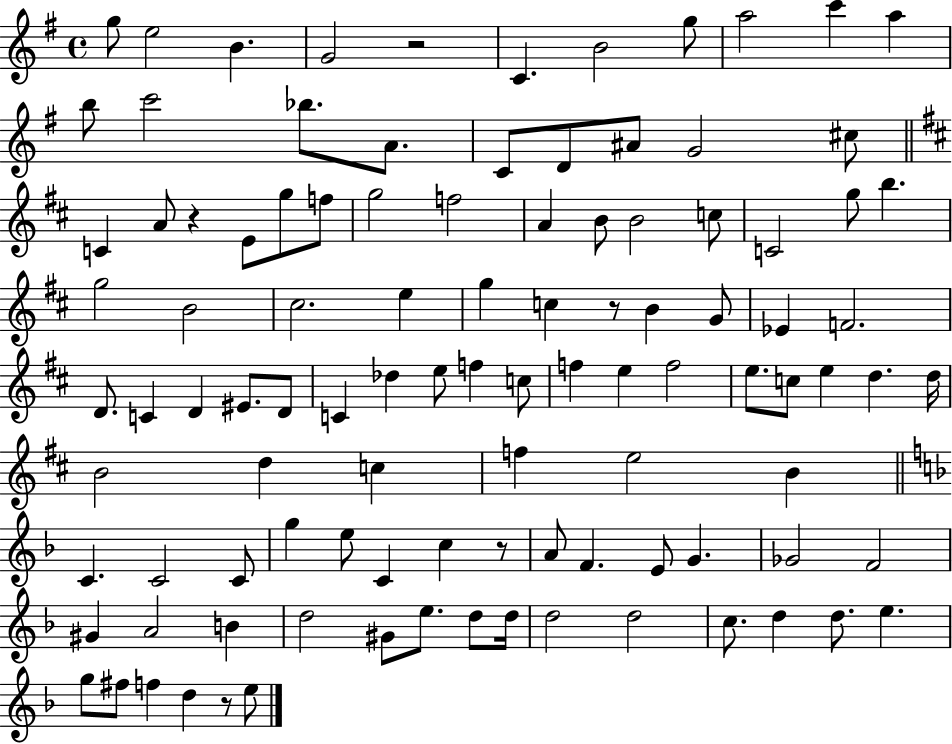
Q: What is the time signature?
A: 4/4